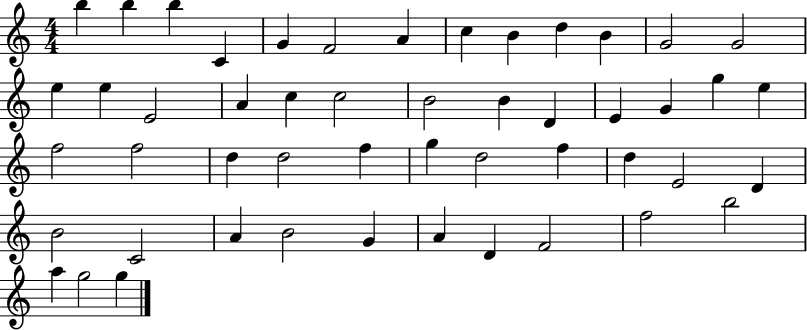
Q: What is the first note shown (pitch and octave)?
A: B5